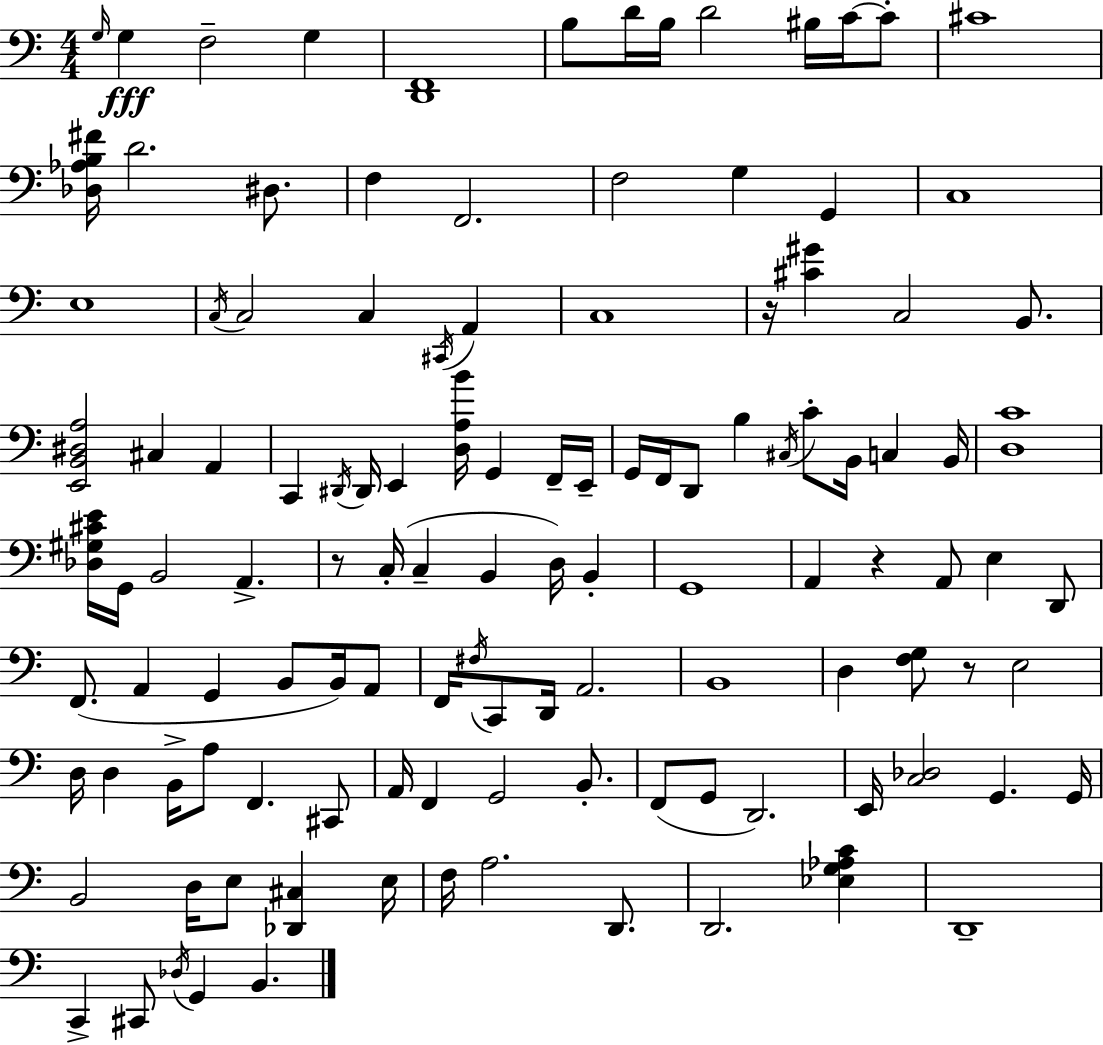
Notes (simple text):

{G3/s} G3/q F3/h G3/q [D2,F2]/w B3/e D4/s B3/s D4/h B#3/s C4/s C4/e C#4/w [Db3,Ab3,B3,F#4]/s D4/h. D#3/e. F3/q F2/h. F3/h G3/q G2/q C3/w E3/w {C3/s} C3/h C3/q {C#2/s} A2/q C3/w R/s [C#4,G#4]/q C3/h B2/e. [E2,B2,D#3,A3]/h C#3/q A2/q C2/q {D#2/s} D#2/s E2/q [D3,A3,B4]/s G2/q F2/s E2/s G2/s F2/s D2/e B3/q {C#3/s} C4/e B2/s C3/q B2/s [D3,C4]/w [Db3,G#3,C#4,E4]/s G2/s B2/h A2/q. R/e C3/s C3/q B2/q D3/s B2/q G2/w A2/q R/q A2/e E3/q D2/e F2/e. A2/q G2/q B2/e B2/s A2/e F2/s {F#3/s} C2/e D2/s A2/h. B2/w D3/q [F3,G3]/e R/e E3/h D3/s D3/q B2/s A3/e F2/q. C#2/e A2/s F2/q G2/h B2/e. F2/e G2/e D2/h. E2/s [C3,Db3]/h G2/q. G2/s B2/h D3/s E3/e [Db2,C#3]/q E3/s F3/s A3/h. D2/e. D2/h. [Eb3,G3,Ab3,C4]/q D2/w C2/q C#2/e {Db3/s} G2/q B2/q.